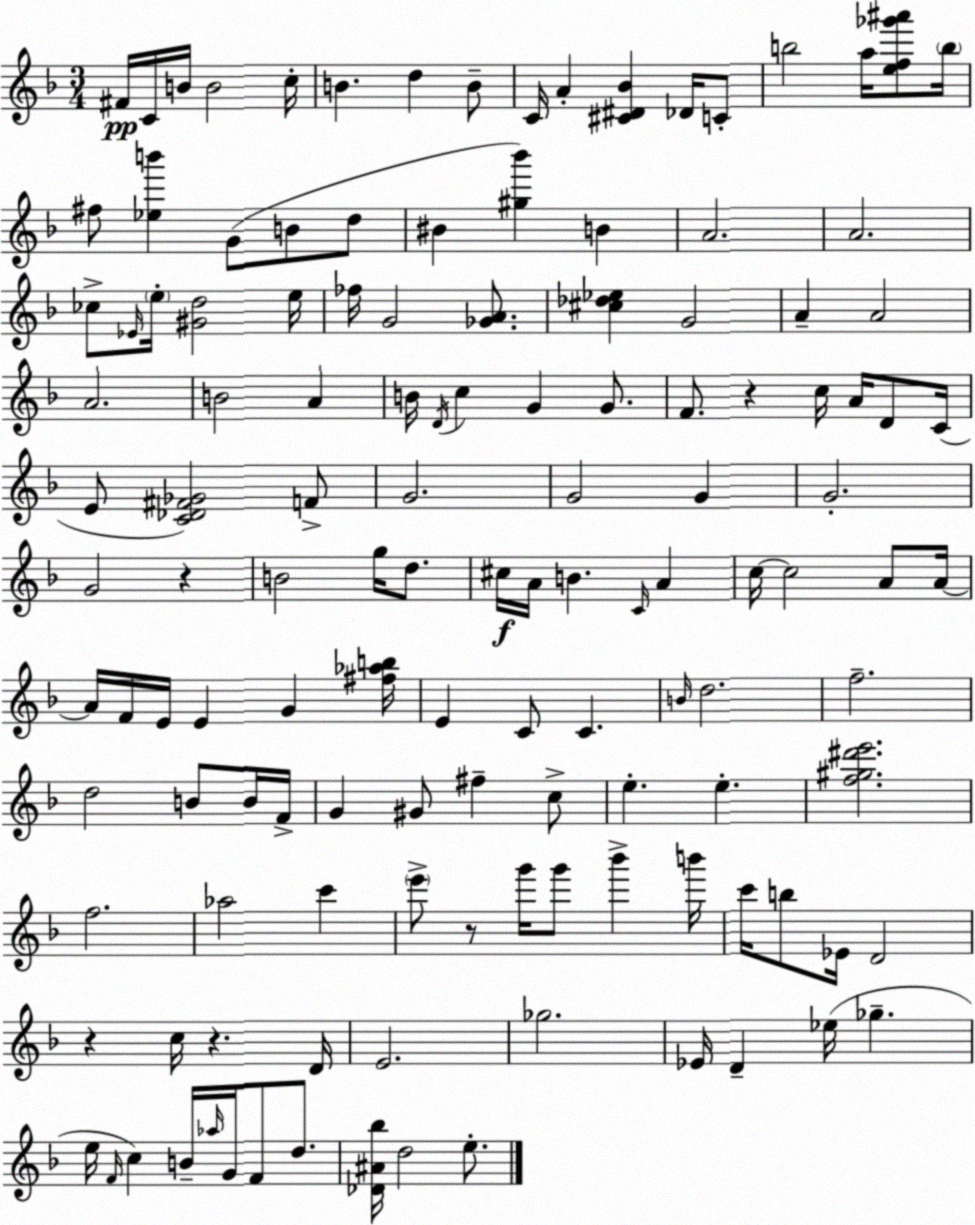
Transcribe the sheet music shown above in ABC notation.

X:1
T:
M:3/4
L:1/8
K:Dm
!pp!^F/2 C/2 =B/2 =B4 .c/2 | =B3 d2 !tenuto!=B | C/2 .A2 [^C^DB]2 _D/2 .=C | =b4 a/2 [ef_g'^a'] =b/2 |
^f [_e=b']2 (G =B d | ^B2 [^g_b']2) =B2 | A6 | A6 |
!accent!_c {_E/2} .=e/2 [^Gd]4 =e/2 | _f/2 G4 [_GA]3/2 | [^c_d_e]2 G4 | !tenuto!A2 A4 |
A6 | =B4 A2 | =B/2 {/D/2} c2 G2 G3/2 | F3/2 z2 c/2 A/2 D (C/2 |
E [C_D^F_G]4) !accent!=F | G6 | G4 G2 | .G6 |
G4 z2 | =B4 g/2 d3/2 | !f!^c/2 A/2 =B3 {=C/2} A2 | c/2- c4 A A/2- |
A/2 F/2 E/2 E2 G2 [^f_a=b]/2 | E2 C C3 | {=B/2} d6 | !tenuto!f6 |
d4 =B =B/2 !accent!F/2 | G2 ^G !tenuto!^f2 !accent!c | .e3 .e3 | [f^g^d'e']6 |
f6 | _a4 c'2 | !accent!e' z g'/2 g' !accent!b'2 =b'/2 | c'/2 =b _E/2 D4 |
z2 c/2 z3 D/2 | E6 | _g6 | _E/2 !tenuto!D2 (_e/2 !tenuto!_g3 |
e/2 {F/2} c2) !tenuto!=B/2 {_a/2} G/2 F d3/2 | [_D^Ab]/2 =d4 .e3/2 |]